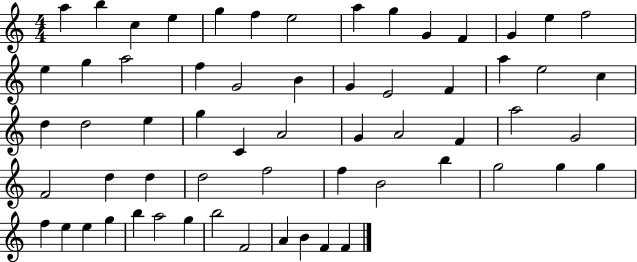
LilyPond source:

{
  \clef treble
  \numericTimeSignature
  \time 4/4
  \key c \major
  a''4 b''4 c''4 e''4 | g''4 f''4 e''2 | a''4 g''4 g'4 f'4 | g'4 e''4 f''2 | \break e''4 g''4 a''2 | f''4 g'2 b'4 | g'4 e'2 f'4 | a''4 e''2 c''4 | \break d''4 d''2 e''4 | g''4 c'4 a'2 | g'4 a'2 f'4 | a''2 g'2 | \break f'2 d''4 d''4 | d''2 f''2 | f''4 b'2 b''4 | g''2 g''4 g''4 | \break f''4 e''4 e''4 g''4 | b''4 a''2 g''4 | b''2 f'2 | a'4 b'4 f'4 f'4 | \break \bar "|."
}